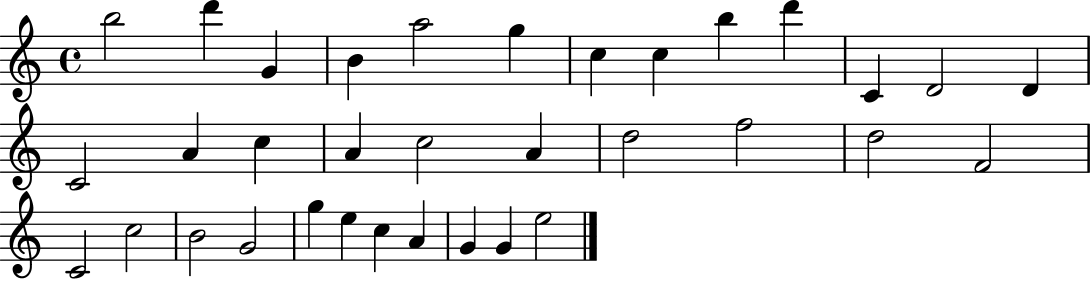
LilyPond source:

{
  \clef treble
  \time 4/4
  \defaultTimeSignature
  \key c \major
  b''2 d'''4 g'4 | b'4 a''2 g''4 | c''4 c''4 b''4 d'''4 | c'4 d'2 d'4 | \break c'2 a'4 c''4 | a'4 c''2 a'4 | d''2 f''2 | d''2 f'2 | \break c'2 c''2 | b'2 g'2 | g''4 e''4 c''4 a'4 | g'4 g'4 e''2 | \break \bar "|."
}